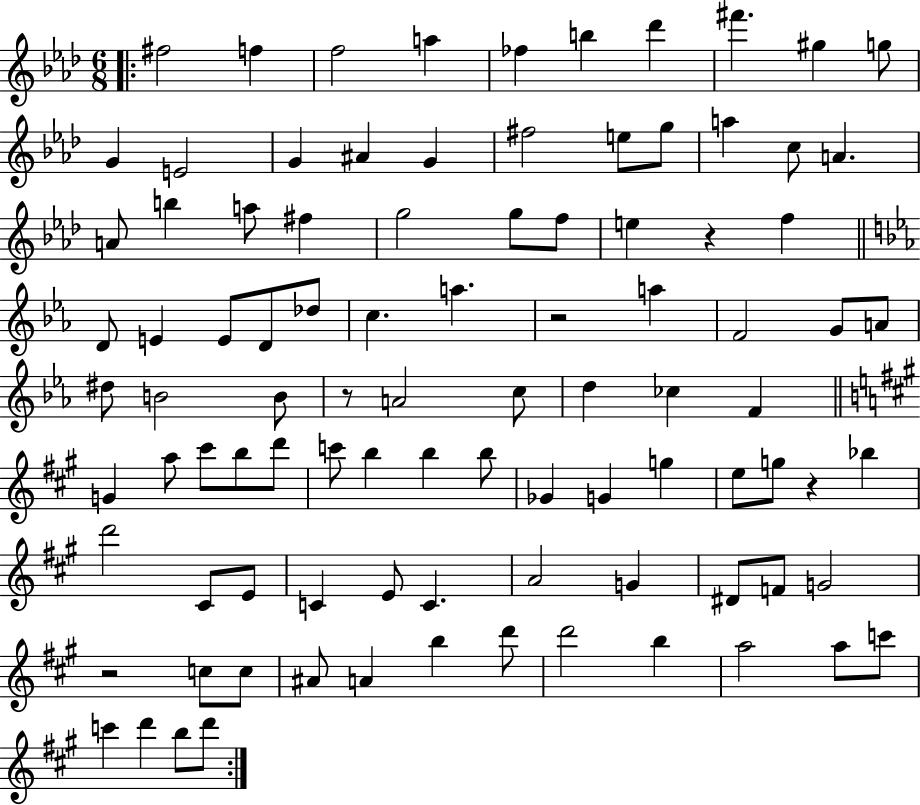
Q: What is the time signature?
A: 6/8